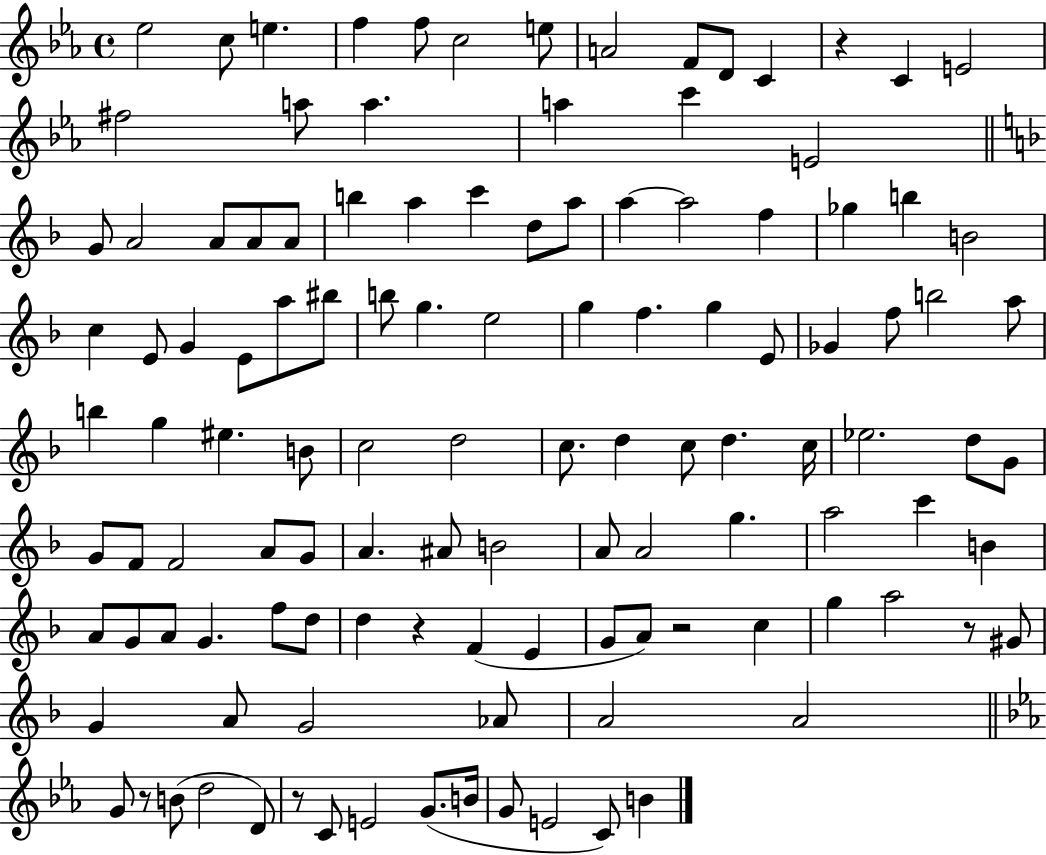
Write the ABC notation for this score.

X:1
T:
M:C
L:1/8
K:Eb
e4 c =e3 | f2 f c4 =e | =A4 F D C2 | z2 C2 =E4 |
^f4 =a =a3 | =a2 c'2 =E4 ||
K:F
G A4 A A A | =b2 a2 c'2 d a | a2- a4 f2 | _g2 =b2 =B4 |
c2 E G2 E a ^b | =b g3 e4 | g2 f3 g2 E | _G2 f =b4 a |
=b2 g2 ^e3 =B | c4 d4 | c3/2 d2 c d3 c/2 | _e6 d G |
G F F4 A G | A3 ^A =B4 | A A4 g3 | a4 c'2 =B2 |
A G A G3 f d | d2 z2 (F2 E2 | G A) z4 c2 | g2 a4 z ^G |
G2 A G4 _A | A4 A4 ||
K:Eb
G z (=B d4 D) | z C =E4 (G3/2 =B/2 | G =E4 C) =B2 |]